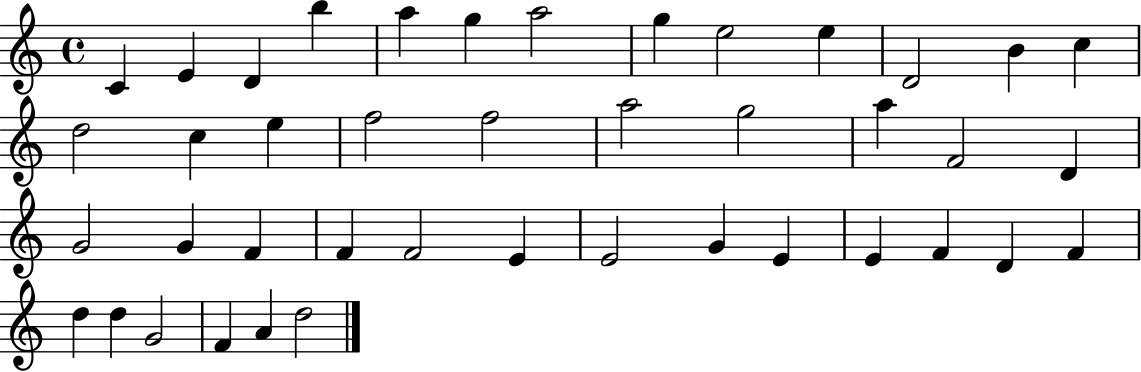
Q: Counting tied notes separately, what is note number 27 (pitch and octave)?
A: F4